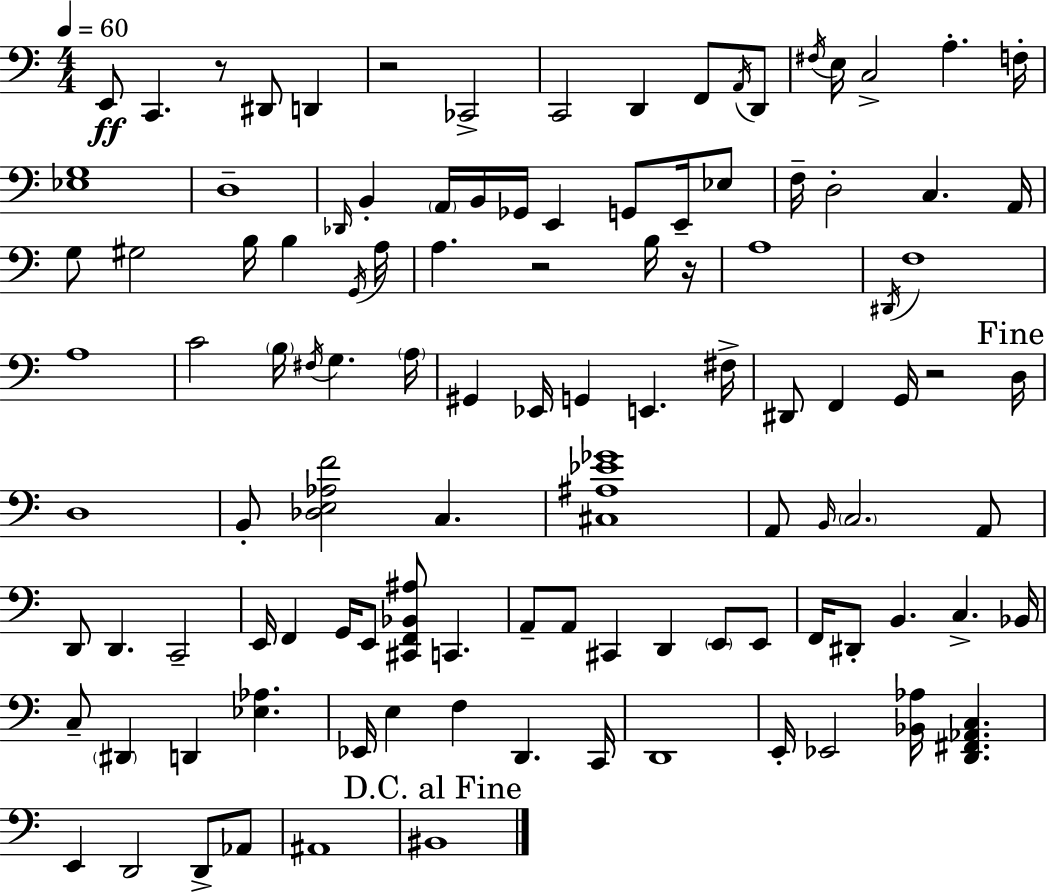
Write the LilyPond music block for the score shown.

{
  \clef bass
  \numericTimeSignature
  \time 4/4
  \key a \minor
  \tempo 4 = 60
  e,8\ff c,4. r8 dis,8 d,4 | r2 ces,2-> | c,2 d,4 f,8 \acciaccatura { a,16 } d,8 | \acciaccatura { fis16 } e16 c2-> a4.-. f16-. | \break <ees g>1 | d1-- | \grace { des,16 } b,4-. \parenthesize a,16 b,16 ges,16 e,4 g,8 e,16-- ees8 | f16-- d2-. c4. a,16 | \break g8 gis2 b16 b4 \acciaccatura { g,16 } a16 | a4. r2 b16 r16 | a1 | \acciaccatura { dis,16 } f1 | \break a1 | c'2 \parenthesize b16 \acciaccatura { fis16 } g4. \parenthesize a16 | gis,4 ees,16 g,4 e,4. fis16-> | dis,8 f,4 g,16 r2 d16 | \break \once \override Score.RehearsalMark.break-visibility = #begin-of-line-invisible \once \override Score.RehearsalMark.self-alignment-X = #RIGHT \mark "Fine" d1 | b,8-. <des e aes f'>2 c4. | <cis ais ees' ges'>1 | a,8 \grace { b,16 } \parenthesize c2. a,8 | \break d,8 d,4. c,2-- | e,16 f,4 g,16 e,8 <cis, f, bes, ais>8 c,4. | a,8-- a,8 cis,4 d,4 \parenthesize e,8 e,8 | f,16 dis,8-. b,4. c4.-> bes,16 | \break c8-- \parenthesize dis,4 d,4 <ees aes>4. | ees,16 e4 f4 d,4. c,16 | d,1 | e,16-. ees,2 <bes, aes>16 <d, fis, aes, c>4. | \break e,4 d,2 d,8-> aes,8 | ais,1 | bis,1 | \once \override Score.RehearsalMark.break-visibility = #begin-of-line-invisible \once \override Score.RehearsalMark.self-alignment-X = #RIGHT \mark "D.C. al Fine" \bar "|."
}